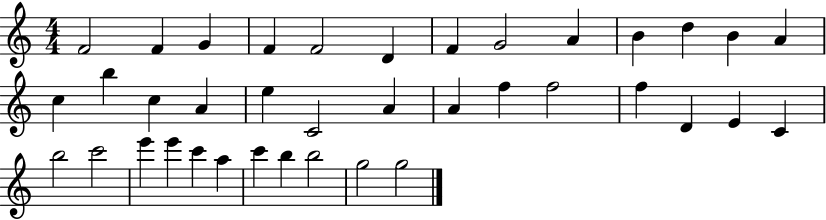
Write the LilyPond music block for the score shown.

{
  \clef treble
  \numericTimeSignature
  \time 4/4
  \key c \major
  f'2 f'4 g'4 | f'4 f'2 d'4 | f'4 g'2 a'4 | b'4 d''4 b'4 a'4 | \break c''4 b''4 c''4 a'4 | e''4 c'2 a'4 | a'4 f''4 f''2 | f''4 d'4 e'4 c'4 | \break b''2 c'''2 | e'''4 e'''4 c'''4 a''4 | c'''4 b''4 b''2 | g''2 g''2 | \break \bar "|."
}